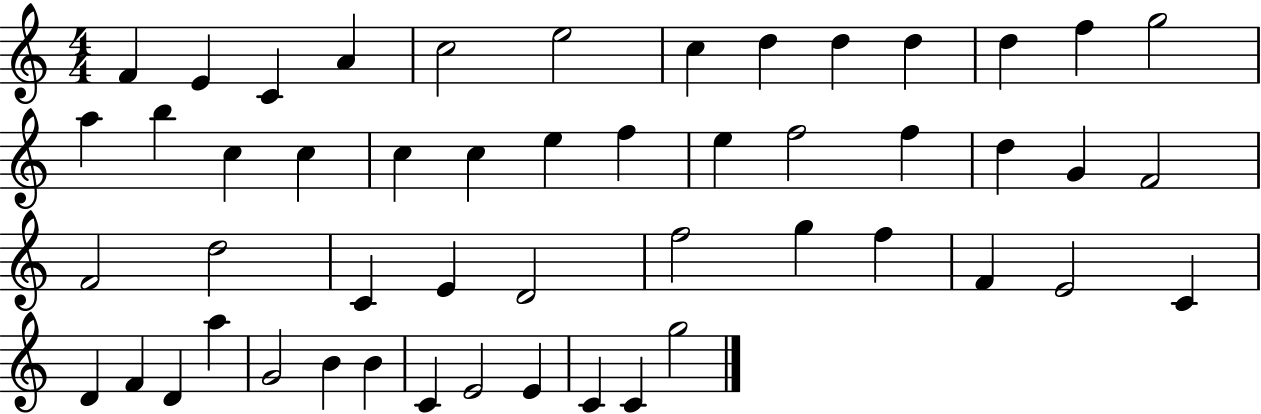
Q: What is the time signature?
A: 4/4